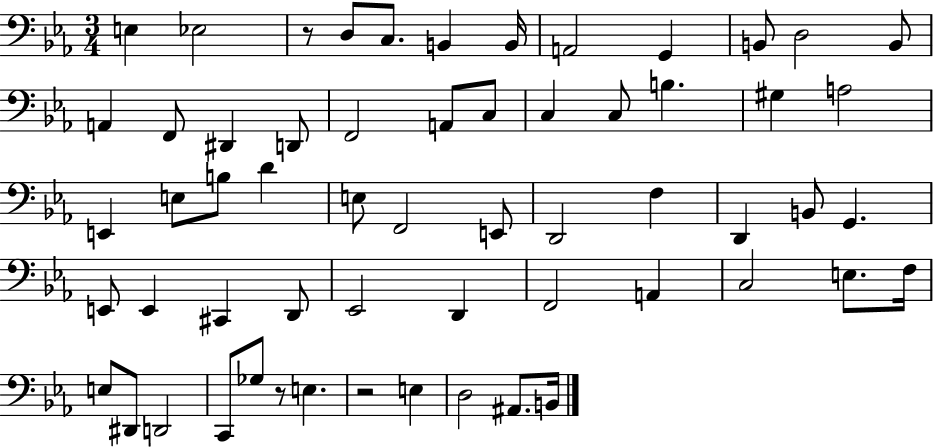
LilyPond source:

{
  \clef bass
  \numericTimeSignature
  \time 3/4
  \key ees \major
  e4 ees2 | r8 d8 c8. b,4 b,16 | a,2 g,4 | b,8 d2 b,8 | \break a,4 f,8 dis,4 d,8 | f,2 a,8 c8 | c4 c8 b4. | gis4 a2 | \break e,4 e8 b8 d'4 | e8 f,2 e,8 | d,2 f4 | d,4 b,8 g,4. | \break e,8 e,4 cis,4 d,8 | ees,2 d,4 | f,2 a,4 | c2 e8. f16 | \break e8 dis,8 d,2 | c,8 ges8 r8 e4. | r2 e4 | d2 ais,8. b,16 | \break \bar "|."
}